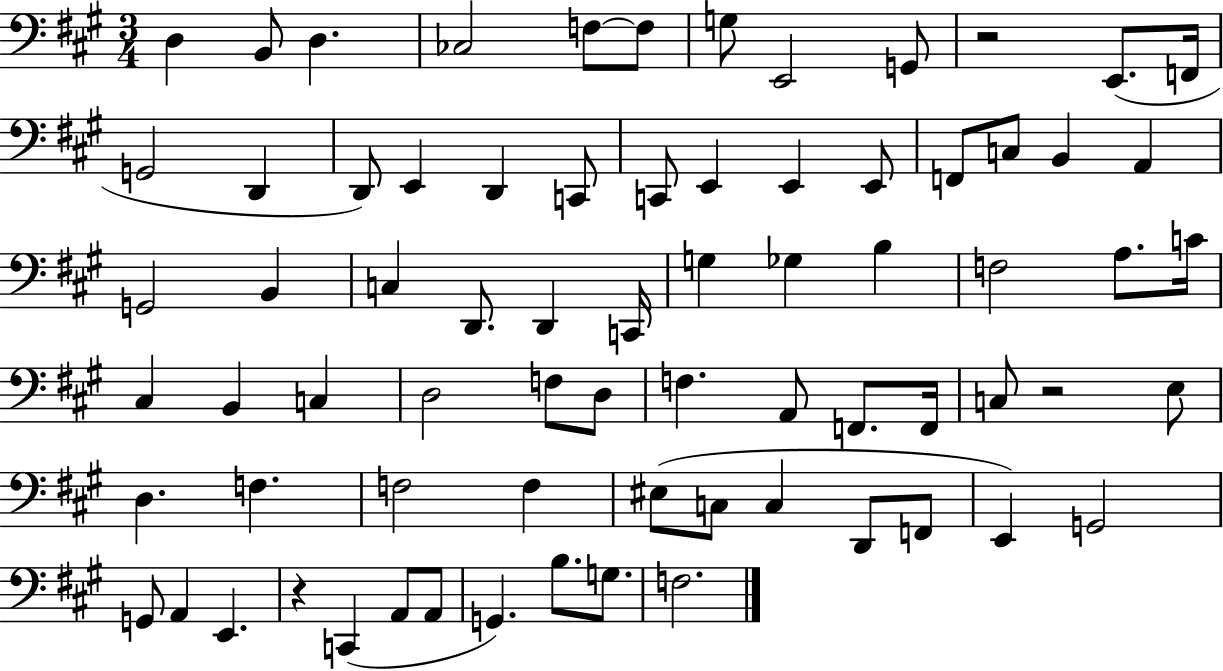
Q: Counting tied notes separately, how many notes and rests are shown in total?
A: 73